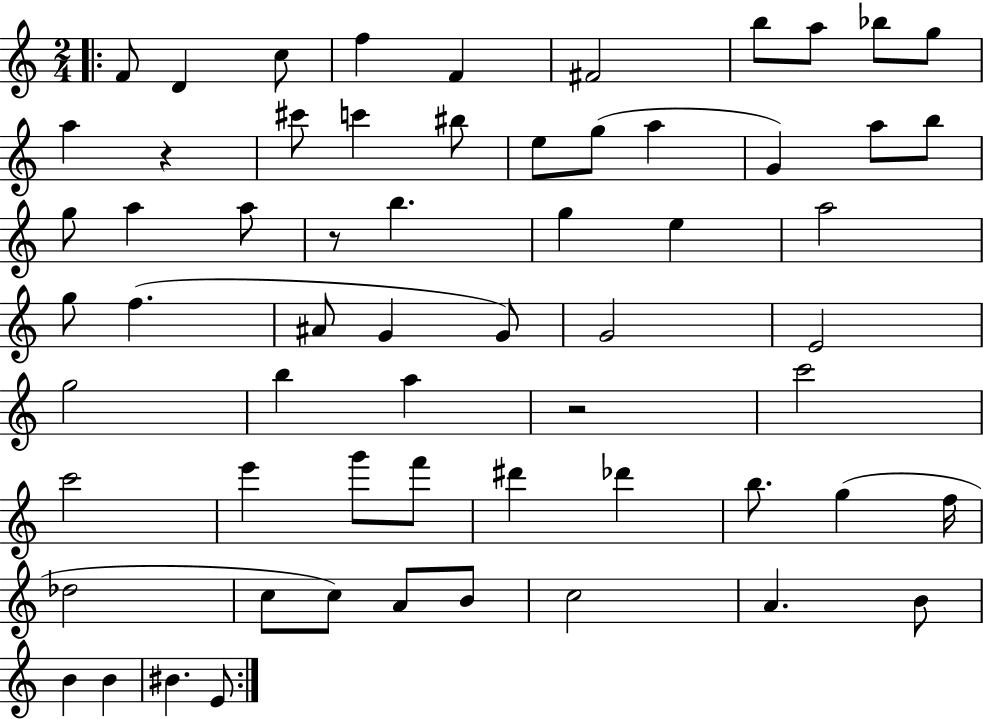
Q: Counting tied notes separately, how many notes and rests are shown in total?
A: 62